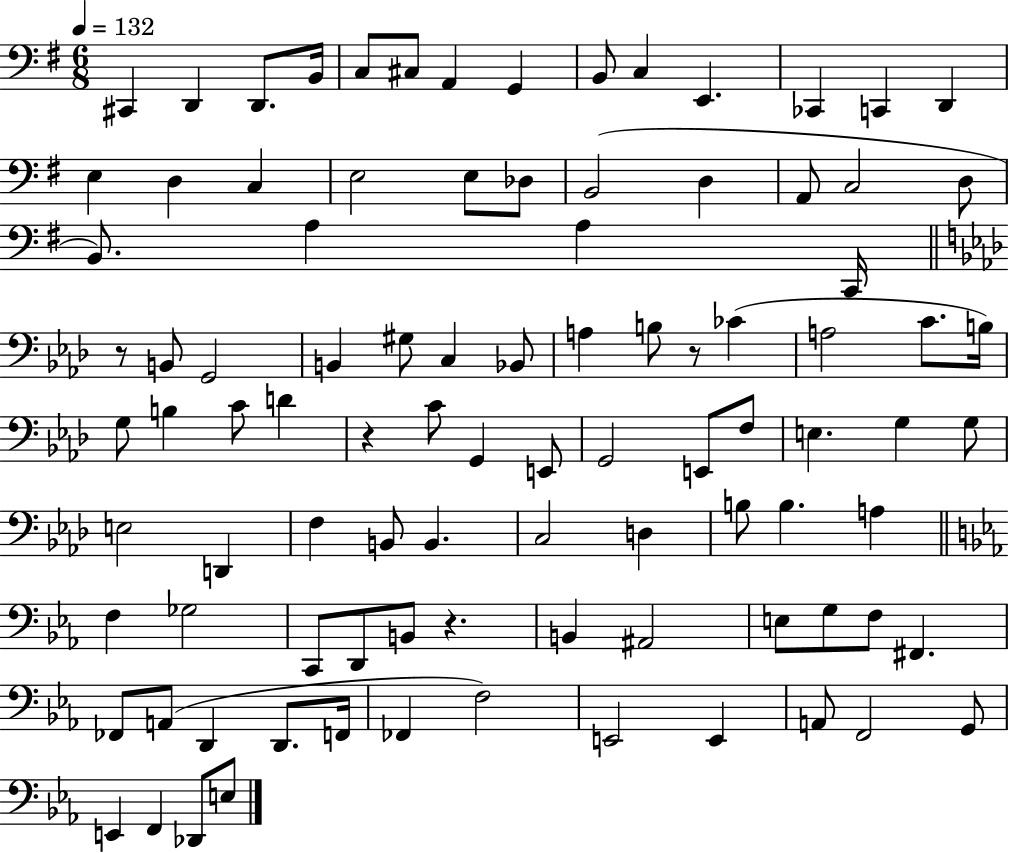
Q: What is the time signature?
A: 6/8